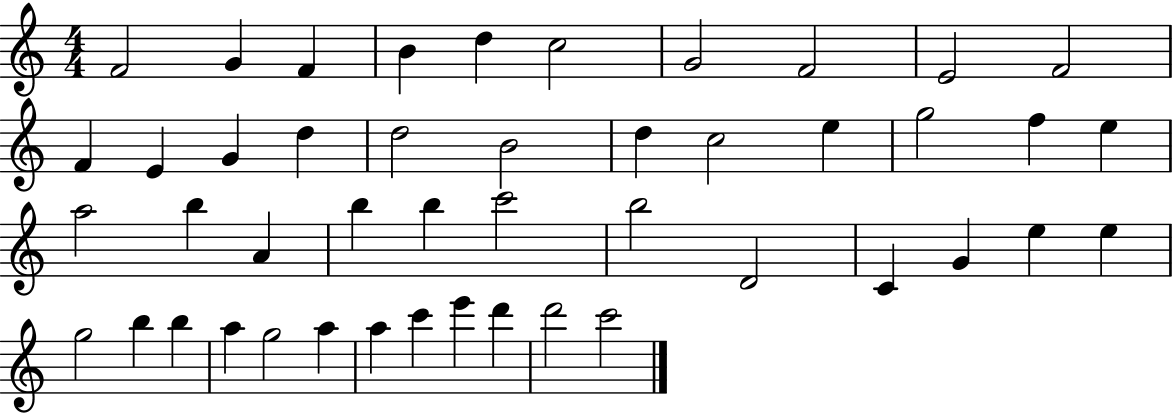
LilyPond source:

{
  \clef treble
  \numericTimeSignature
  \time 4/4
  \key c \major
  f'2 g'4 f'4 | b'4 d''4 c''2 | g'2 f'2 | e'2 f'2 | \break f'4 e'4 g'4 d''4 | d''2 b'2 | d''4 c''2 e''4 | g''2 f''4 e''4 | \break a''2 b''4 a'4 | b''4 b''4 c'''2 | b''2 d'2 | c'4 g'4 e''4 e''4 | \break g''2 b''4 b''4 | a''4 g''2 a''4 | a''4 c'''4 e'''4 d'''4 | d'''2 c'''2 | \break \bar "|."
}